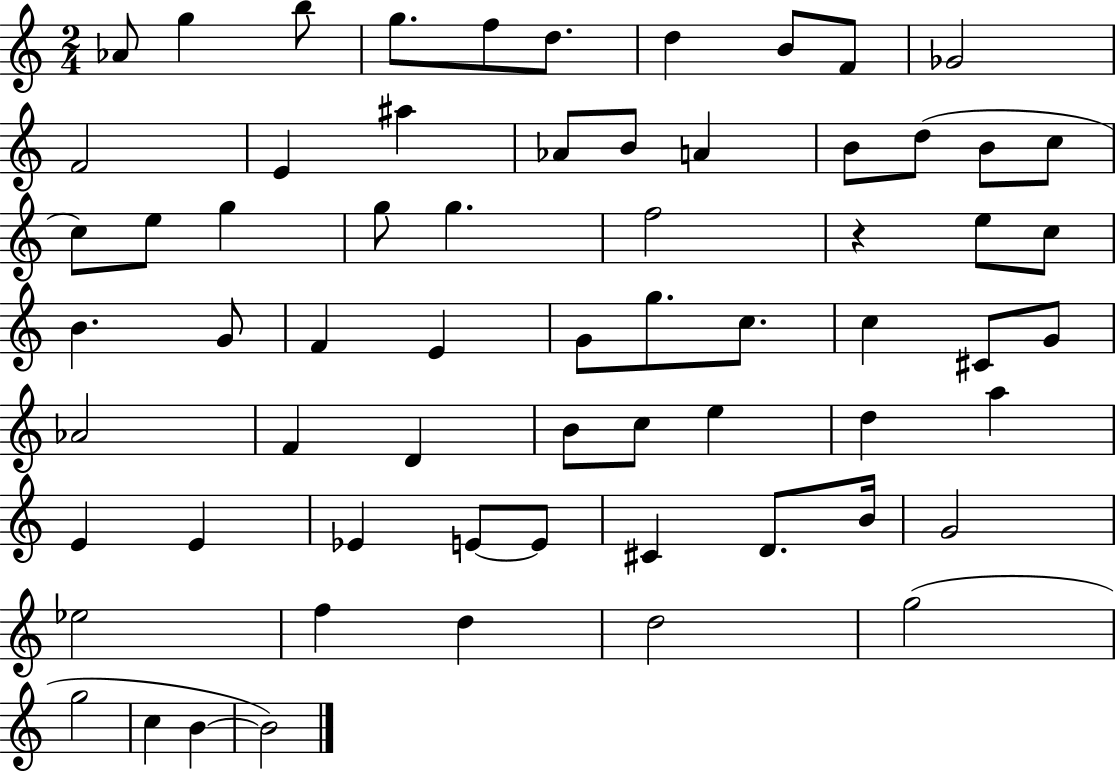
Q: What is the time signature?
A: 2/4